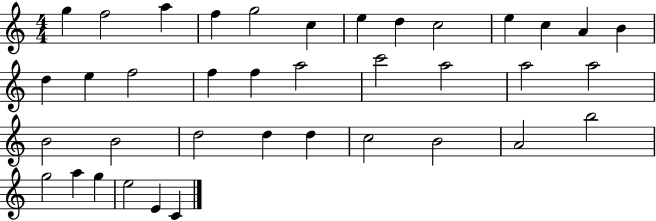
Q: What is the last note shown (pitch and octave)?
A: C4